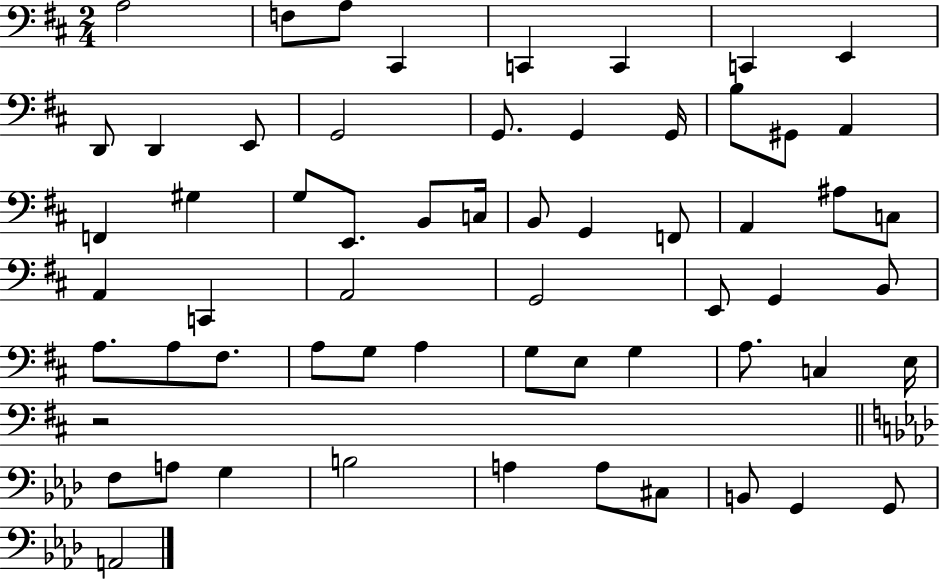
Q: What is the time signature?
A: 2/4